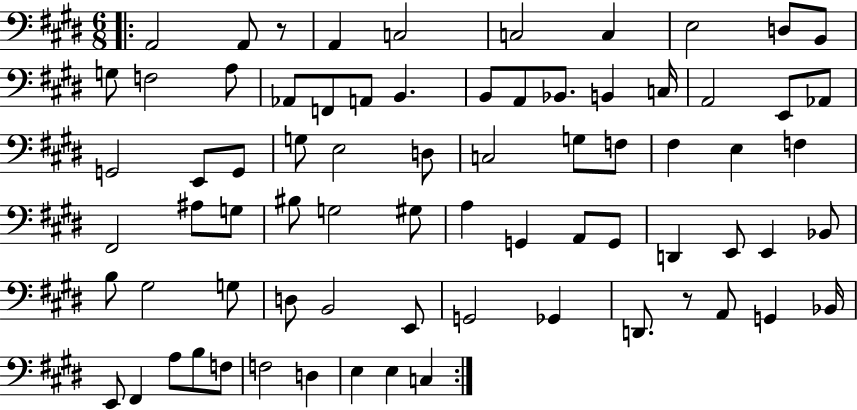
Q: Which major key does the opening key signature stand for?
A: E major